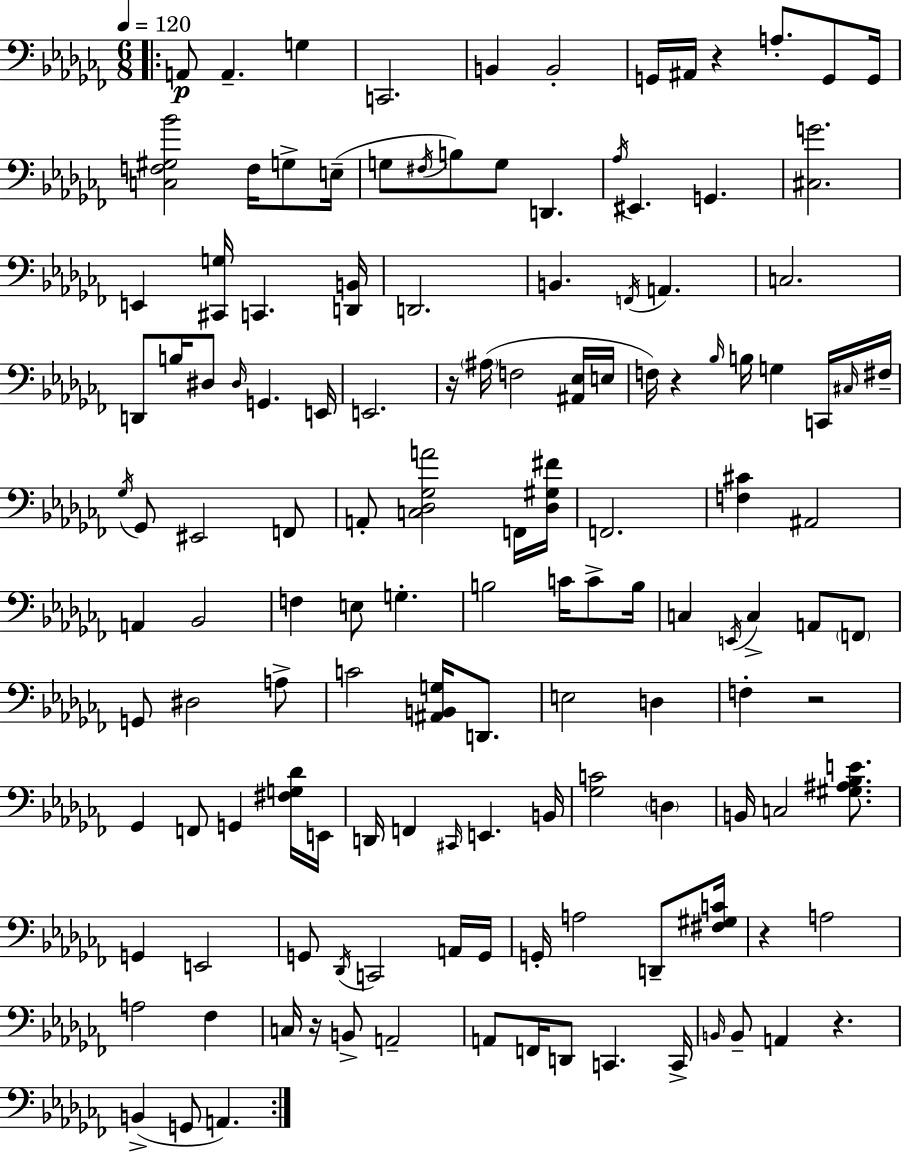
X:1
T:
M:6/8
L:1/8
Q:1/4=120
K:Abm clef=bass
|: !p!=A,, !tenuto!=A,,3 =G,2 | =C,,6 | =B,,2 .=B,,4 | =G,,/2 ^A,,/2 z2 .=A,3/2 =G,, =G,,/2 |
[=C,=F,^G,B]4 =F,/2 !accent!=G, (!tenuto!=E,/2 | =G, {/^F,/2} =B,) =G, =D,,3 | {/A,/2} ^E,,3 =G,,3 | [^C,=G]6 |
=E,,2 [^C,,=G,]/2 =C,,3 [=D,,=B,,]/2 | =D,,6 | =B,,3 {/=F,,/2} =A,,3 | =C,6 |
=D,, =B,/2 ^D, {^D,/2} =G,,3 =E,,/2 | =E,,6 | z/2 (^A,/2 =F,4 [^A,,E,]/2 =E,/2 | =F,/2) z2 {B,/2} =B,/2 =G,2 =C,,/2 {^C,/2} !tenuto!^F,/2 |
{/G,/2} G,, ^E,,4 =F,, | .=A,, [=C,D,G,=A]4 =F,,/2 [D,^G,^F]/2 | =F,,6 | [=F,^C]2 ^A,,4 |
=A,,2 B,,4 | =F,2 =E, .=G,3 | =B,4 =C/2 !accent!=C =B,/2 | =C,2 {/=E,,/2} !accent!=C,2 =A,, =F,, |
=G,, ^D,4 !accent!=A, | =C4 [^A,,=B,,=G,]/2 =D,,3/2 | =E,4 =D,2 | .=F,2 z4 |
G,,2 =F,, =G,,2 [^F,=G,D]/2 =E,,/2 | =D,,/2 =F,,2 {^C,,/2} =E,,3 =B,,/2 | [G,=C]4 =D,2 | =B,,/2 =C,4 [^G,^A,_B,=E]3/2 |
=G,,2 =E,,4 | =G,, {/D,,/2} =C,,4 =A,,/2 =G,,/2 | .=G,,/2 =A,4 !tenuto!=D,, [^F,^G,=C]/2 | z2 =A,4 |
=A,4 F,2 | =C,/2 z/2 !accent!=B,, !tenuto!=A,,4 | =A,, =F,,/2 =D,, =C,,3 !accent!=C,,/2 | {=B,,/2} !tenuto!=B,, =A,,2 z3 |
(!accent!=B,,2 =G,, =A,,3) :|